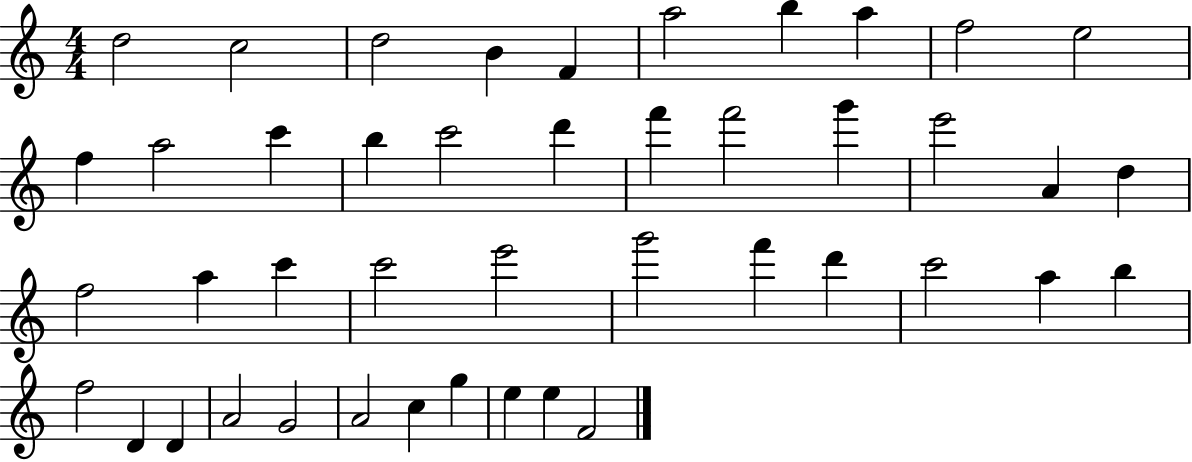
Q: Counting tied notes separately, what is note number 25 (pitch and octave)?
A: C6